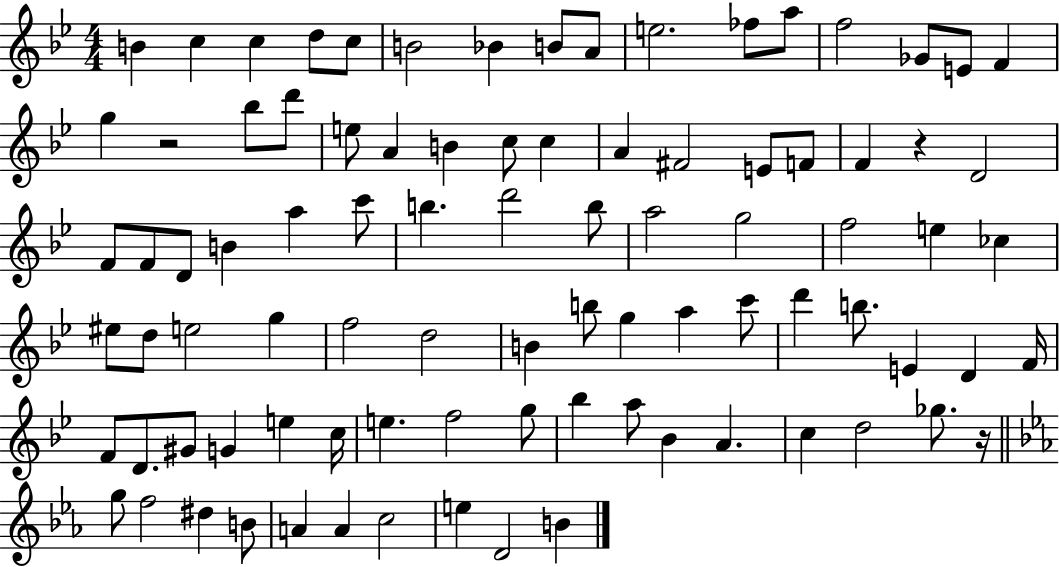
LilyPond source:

{
  \clef treble
  \numericTimeSignature
  \time 4/4
  \key bes \major
  b'4 c''4 c''4 d''8 c''8 | b'2 bes'4 b'8 a'8 | e''2. fes''8 a''8 | f''2 ges'8 e'8 f'4 | \break g''4 r2 bes''8 d'''8 | e''8 a'4 b'4 c''8 c''4 | a'4 fis'2 e'8 f'8 | f'4 r4 d'2 | \break f'8 f'8 d'8 b'4 a''4 c'''8 | b''4. d'''2 b''8 | a''2 g''2 | f''2 e''4 ces''4 | \break eis''8 d''8 e''2 g''4 | f''2 d''2 | b'4 b''8 g''4 a''4 c'''8 | d'''4 b''8. e'4 d'4 f'16 | \break f'8 d'8. gis'8 g'4 e''4 c''16 | e''4. f''2 g''8 | bes''4 a''8 bes'4 a'4. | c''4 d''2 ges''8. r16 | \break \bar "||" \break \key ees \major g''8 f''2 dis''4 b'8 | a'4 a'4 c''2 | e''4 d'2 b'4 | \bar "|."
}